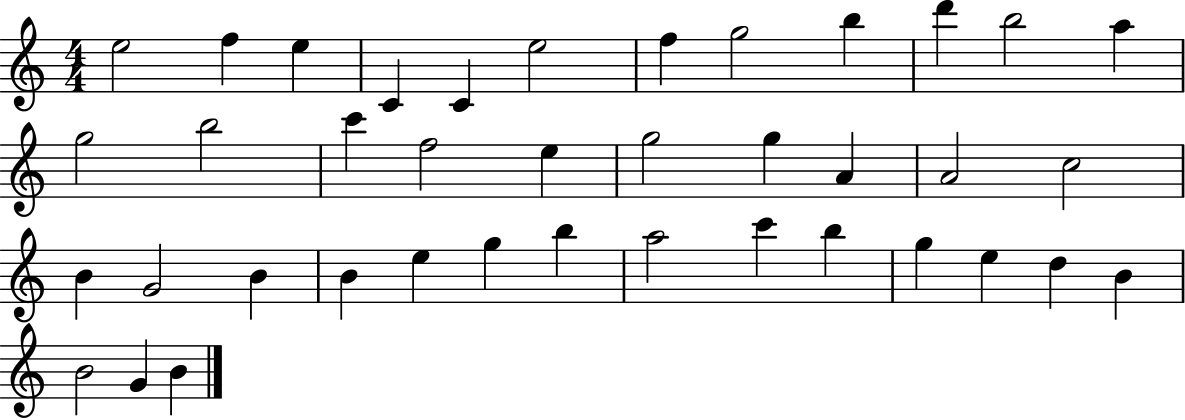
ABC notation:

X:1
T:
M:4/4
L:1/8
K:C
e4 f2 e2 | C2 C2 e4 | f2 g4 b2 | d'2 b4 a2 |
g4 b4 | c'2 f4 e2 | g4 g2 A2 | A4 c4 |
B2 G4 B2 | B2 e2 g2 b2 | a4 c'2 b2 | g2 e2 d2 B2 |
B4 G2 B2 |]